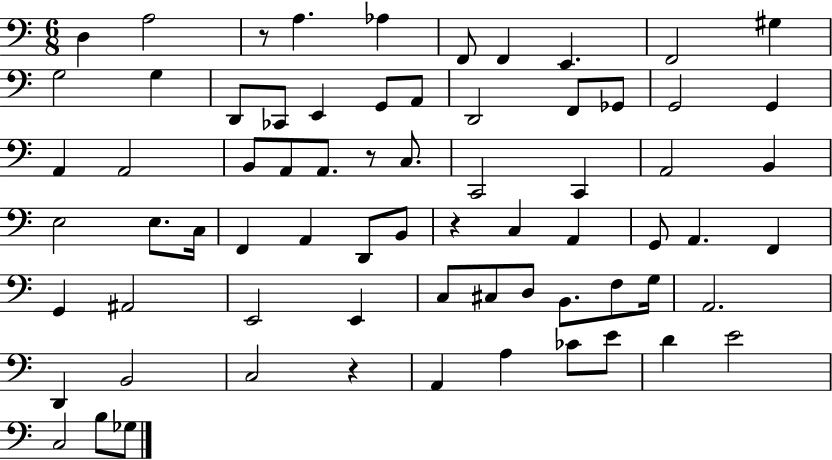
X:1
T:
M:6/8
L:1/8
K:C clef=bass
D,2 A,4 | z A,3 _A,2 | F,, F,,2 E,,3 | F,,4 ^G,2 |
G,4 G,2 | D,, _C,, E,,2 G,, A,, | D,,4 F,, _G,, | G,,4 G,,2 |
A,,2 A,,4 | B,, A,, A,,3/2 z C,3/2 | C,,4 C,,2 | A,,4 B,,2 |
E,4 E,3/2 C,/2 | F,,2 A,,2 D,, B,, | z2 C,2 A,,2 | G,, A,,3 F,,2 |
G,,2 ^A,,4 | E,,4 E,,2 | C, ^C, D, B,,3/2 F, G,/2 | A,,6 |
D,,2 B,,4 | C,4 z2 | A,,2 A,2 _C E | D2 E4 |
C,4 B, _G, |]